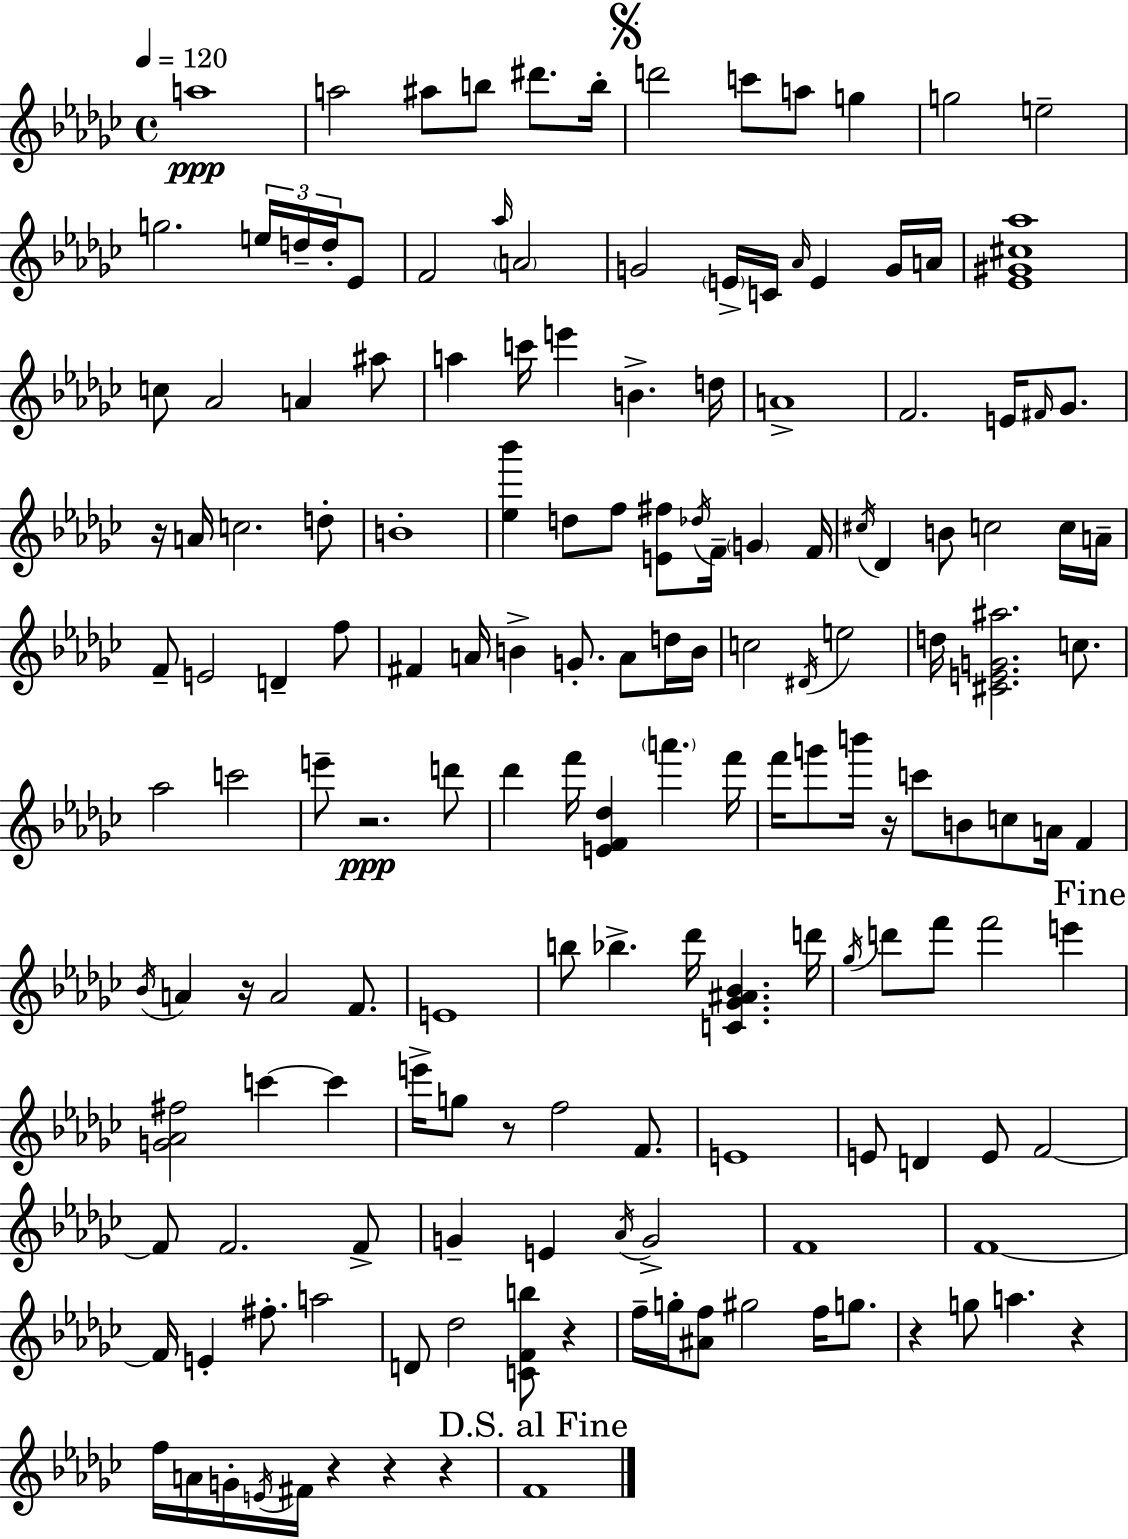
A5/w A5/h A#5/e B5/e D#6/e. B5/s D6/h C6/e A5/e G5/q G5/h E5/h G5/h. 3(E5/s D5/s D5/s) Eb4/e F4/h {Ab5/s} A4/h G4/h E4/s C4/s {Ab4/s} E4/q G4/s A4/s [Eb4,G#4,C#5,Ab5]/w C5/e Ab4/h A4/q A#5/e A5/q C6/s E6/q B4/q. D5/s A4/w F4/h. E4/s {F#4/s} Gb4/e. R/s A4/s C5/h. D5/e B4/w [Eb5,Bb6]/q D5/e F5/e [E4,F#5]/e {Db5/s} F4/s G4/q F4/s {C#5/s} Db4/q B4/e C5/h C5/s A4/s F4/e E4/h D4/q F5/e F#4/q A4/s B4/q G4/e. A4/e D5/s B4/s C5/h {D#4/s} E5/h D5/s [C#4,E4,G4,A#5]/h. C5/e. Ab5/h C6/h E6/e R/h. D6/e Db6/q F6/s [E4,F4,Db5]/q A6/q. F6/s F6/s G6/e B6/s R/s C6/e B4/e C5/e A4/s F4/q {Bb4/s} A4/q R/s A4/h F4/e. E4/w B5/e Bb5/q. Db6/s [C4,Gb4,A#4,Bb4]/q. D6/s {Gb5/s} D6/e F6/e F6/h E6/q [G4,Ab4,F#5]/h C6/q C6/q E6/s G5/e R/e F5/h F4/e. E4/w E4/e D4/q E4/e F4/h F4/e F4/h. F4/e G4/q E4/q {Ab4/s} G4/h F4/w F4/w F4/s E4/q F#5/e. A5/h D4/e Db5/h [C4,F4,B5]/e R/q F5/s G5/s [A#4,F5]/e G#5/h F5/s G5/e. R/q G5/e A5/q. R/q F5/s A4/s G4/s {E4/s} F#4/s R/q R/q R/q F4/w